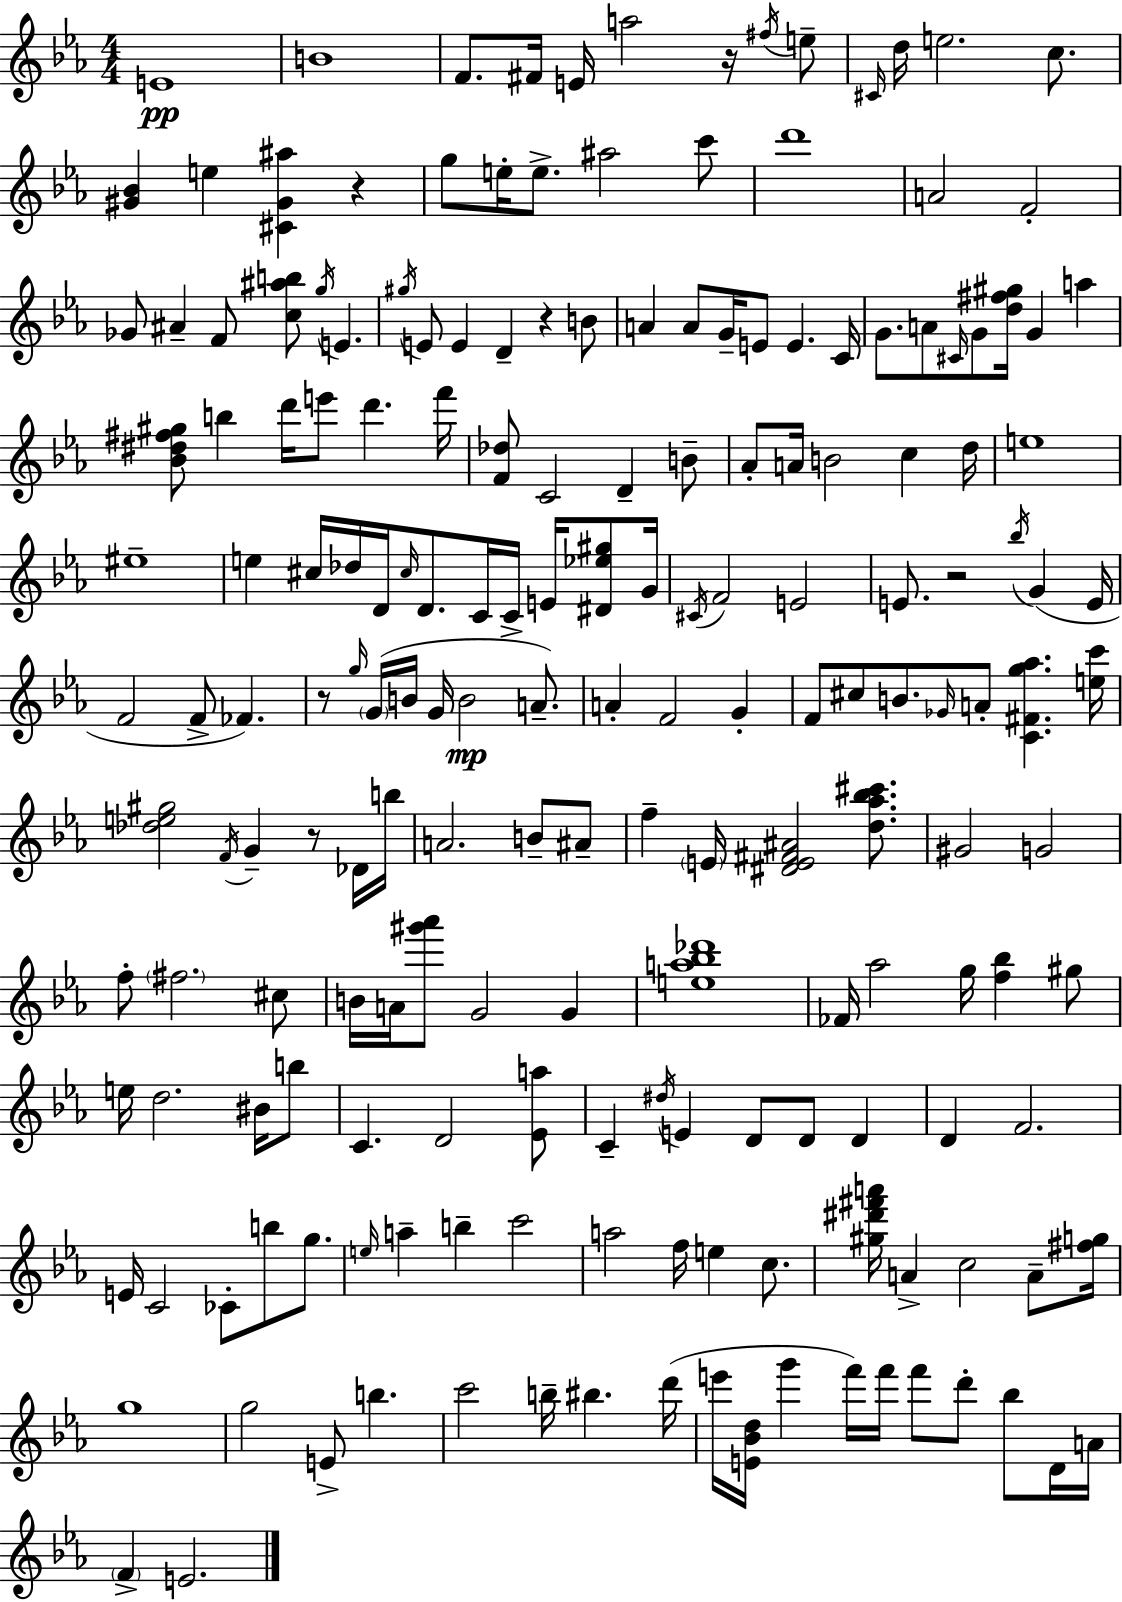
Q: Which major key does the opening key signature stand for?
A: Eb major